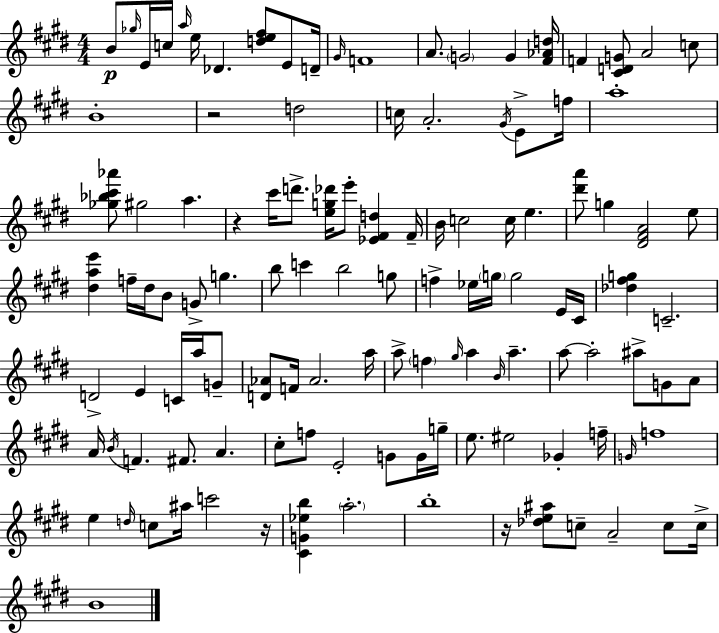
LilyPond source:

{
  \clef treble
  \numericTimeSignature
  \time 4/4
  \key e \major
  b'8\p \grace { ges''16 } e'16 c''16 \grace { a''16 } e''16 des'4. <d'' e'' fis''>8 e'8 d'16-- | \grace { gis'16 } f'1 | a'8. \parenthesize g'2 g'4 <fis' aes' d''>16 | f'4 <cis' d' g'>8 a'2 c''8 | \break b'1-. | r2 d''2 | c''16 a'2.-. \acciaccatura { gis'16 } e'8-> f''16 | a''1-. | \break <ges'' bes'' cis''' aes'''>8 gis''2 a''4. | r4 cis'''16 d'''8.-> <e'' g'' des'''>16 e'''8-. <ees' fis' d''>4 fis'16-- | b'16 c''2 c''16 e''4. | <dis''' a'''>8 g''4 <dis' fis' a'>2 e''8 | \break <dis'' a'' e'''>4 f''16-- dis''16 b'8 g'8-> g''4. | b''8 c'''4 b''2 g''8 | f''4-> ees''16 \parenthesize g''16 g''2 e'16 cis'16 | <des'' fis'' g''>4 c'2.-- | \break d'2-> e'4 c'16 a''16 g'8-- | <d' aes'>8 f'16 aes'2. a''16 | a''8-> \parenthesize f''4 \grace { gis''16 } a''4 \grace { b'16 } a''4.-- | a''8~ a''2-. ais''8-> g'8 a'8 | \break a'16 \acciaccatura { b'16 } f'4. fis'8. a'4. | cis''8-. f''8 e'2-. g'8 g'16 g''16-- | e''8. eis''2 ges'4-. f''16-- | \grace { g'16 } f''1 | \break e''4 \grace { d''16 } c''8 ais''16 c'''2 r16 | <cis' g' ees'' b''>4 \parenthesize a''2.-. | b''1-. | r16 <des'' e'' ais''>8 c''8-- a'2-- c''8 c''16-> | \break b'1 | \bar "|."
}